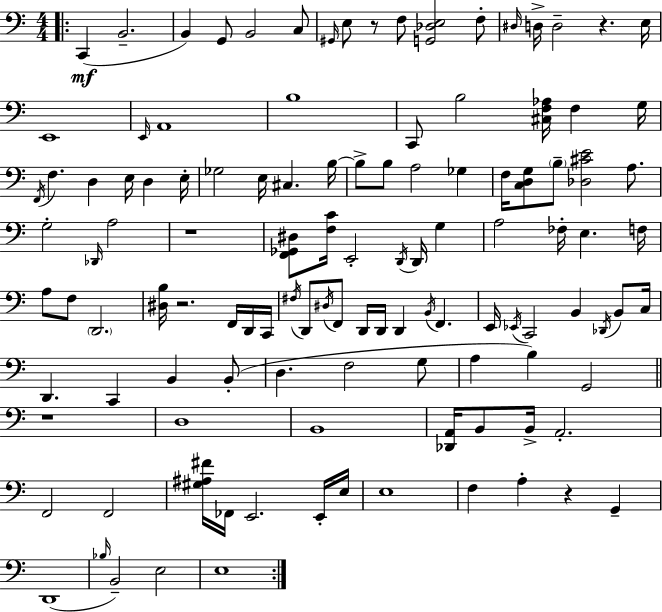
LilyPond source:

{
  \clef bass
  \numericTimeSignature
  \time 4/4
  \key a \minor
  \repeat volta 2 { \bar ".|:" c,4(\mf b,2.-- | b,4) g,8 b,2 c8 | \grace { gis,16 } e8 r8 f8 <g, des e>2 f8-. | \grace { dis16 } d16-> d2-- r4. e16 | \break e,1 | \grace { e,16 } a,1 | b1 | c,8 b2 <cis f aes>16 f4 g16 | \break \acciaccatura { f,16 } f4. d4 e16 d4 e16-. | ges2 e16 cis4. b16~ | b8-> b8 a2 ges4 | f16 <c d g>8 \parenthesize b8-- <des cis' e'>2 a8. | \break g2-. \grace { des,16 } a2 | r1 | <f, ges, dis>8 <f c'>16 e,2-. \acciaccatura { d,16 } d,16 g4 | a2 fes16-. e4. f16 | \break a8 f8 \parenthesize d,2. | <dis b>16 r2. f,16 d,16 c,16 | \acciaccatura { fis16 } d,8 \acciaccatura { dis16 } f,8 d,16 d,16 d,4 \acciaccatura { b,16 } f,4. | e,16 \acciaccatura { ees,16 } c,2 b,4 \acciaccatura { des,16 } b,8 c16 | \break d,4. c,4 b,4 b,8-.( | d4. f2 g8 | a4 b4) g,2 | \bar "||" \break \key c \major r1 | d1 | b,1 | <des, a,>16 b,8 b,16-> a,2.-. | \break f,2 f,2 | <gis ais fis'>16 fes,16 e,2. e,16-. e16 | e1 | f4 a4-. r4 g,4-- | \break d,1( | \grace { bes16 } b,2--) e2 | e1 | }
}